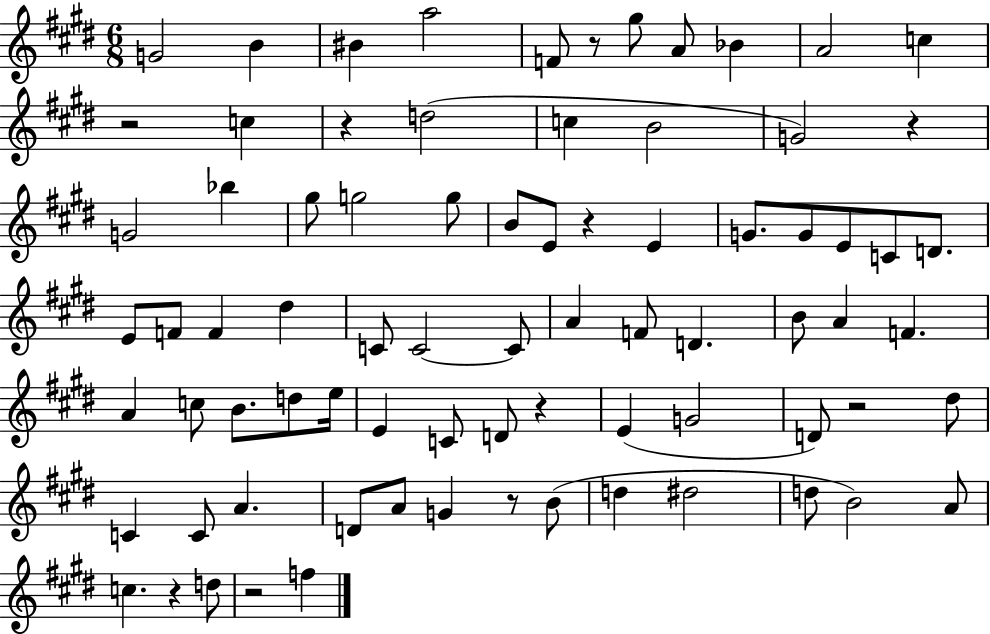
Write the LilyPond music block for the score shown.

{
  \clef treble
  \numericTimeSignature
  \time 6/8
  \key e \major
  g'2 b'4 | bis'4 a''2 | f'8 r8 gis''8 a'8 bes'4 | a'2 c''4 | \break r2 c''4 | r4 d''2( | c''4 b'2 | g'2) r4 | \break g'2 bes''4 | gis''8 g''2 g''8 | b'8 e'8 r4 e'4 | g'8. g'8 e'8 c'8 d'8. | \break e'8 f'8 f'4 dis''4 | c'8 c'2~ c'8 | a'4 f'8 d'4. | b'8 a'4 f'4. | \break a'4 c''8 b'8. d''8 e''16 | e'4 c'8 d'8 r4 | e'4( g'2 | d'8) r2 dis''8 | \break c'4 c'8 a'4. | d'8 a'8 g'4 r8 b'8( | d''4 dis''2 | d''8 b'2) a'8 | \break c''4. r4 d''8 | r2 f''4 | \bar "|."
}